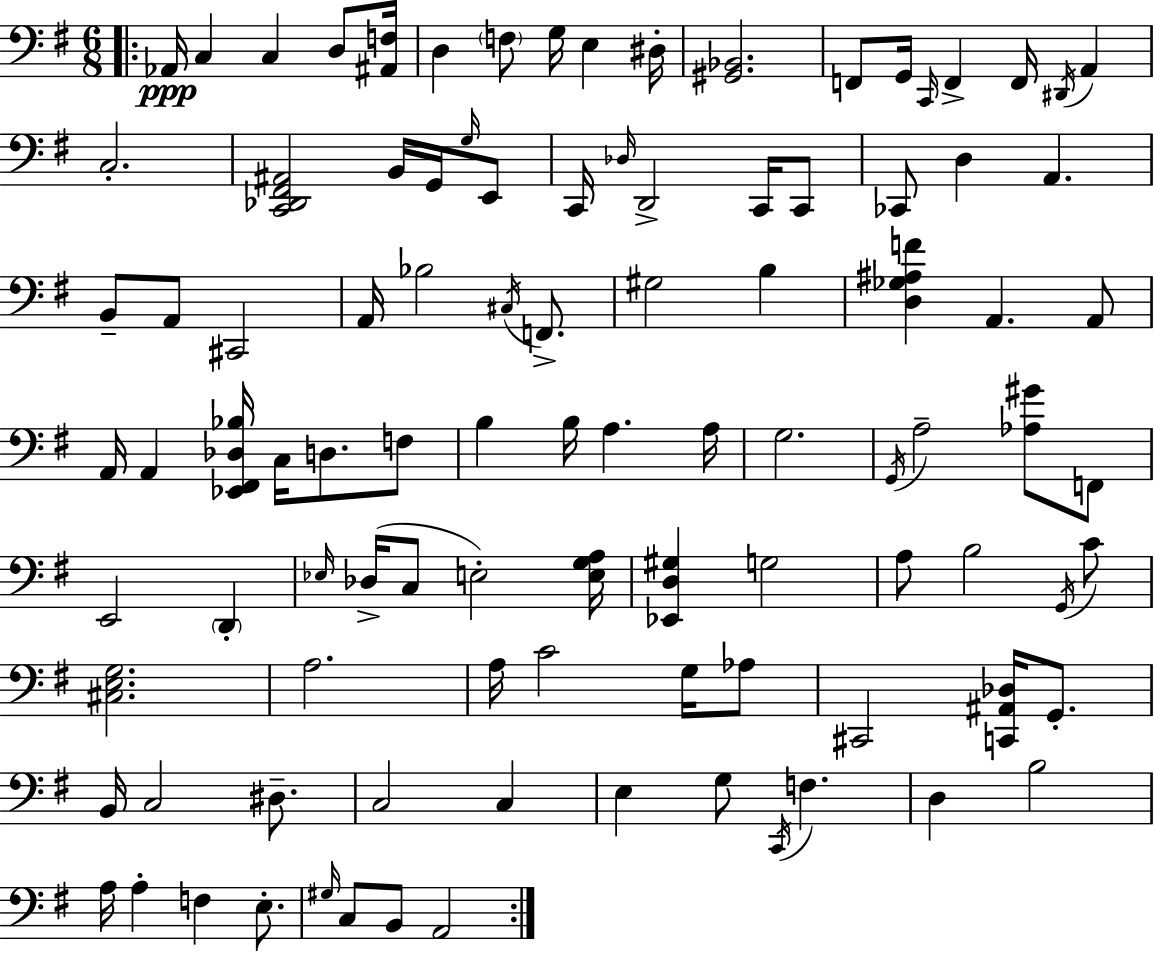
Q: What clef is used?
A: bass